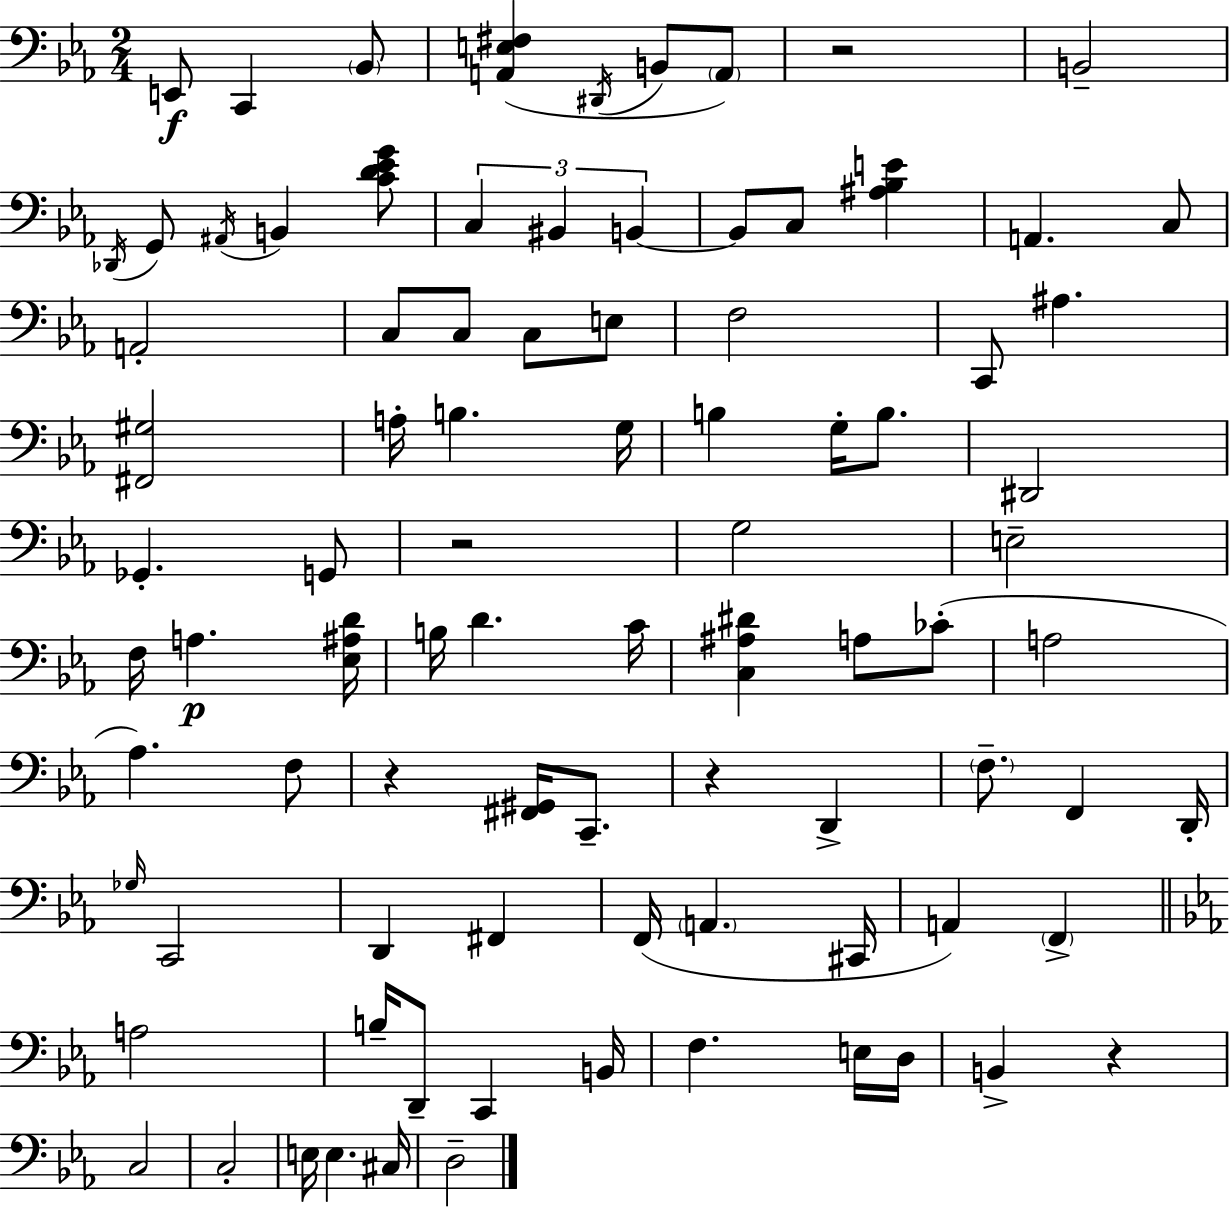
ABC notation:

X:1
T:
M:2/4
L:1/8
K:Eb clef=bass
!f!=E,, C,,2 B,, | ([=A,,=E,^F,]2 {/^D,,/2} =B,, =A,,) | z4 | !tenuto!=B,,4 |
{/_D,,/2} G,, {/^A,,/2} =B,,2 [C=DEG] | (3C,2 ^B,,2 =B,,2- | =B,, C, [^A,_B,=E]2 | =A,,3 C, |
.=A,,4 | C, C, C, =E, | F,4 | C,, ^A,3 |
[^F,,^G,]4 | .=A,/2 =B,3 G,/2 | =B,2 .G,/2 =B,3/2 | ^D,,4 |
._G,,3 =G,, | z4 | G,4 | !tenuto!=E,4 |
F,/2 !p!=A,3 [E,^A,D]/2 | =B,/2 D3 C/2 | [C,^A,^D]2 =A, (._C | =A,4 |
A,3) F, | z2 [^F,,^G,,]/2 !tenuto!C,,3/2 | z2 !accent!D,,2 | !tenuto!F,3/2 F,,2 .D,,/2 |
{_G,/2} C,,4 | D,,2 ^F,,2 | (F,,/2 =A,,3 ^C,,/2 | =A,,2) !accent!F,,2 ||
K:Cm clef=bass
=A,4 | !tenuto!=B,/2 !tenuto!D,, C,,2 =B,,/2 | F,3 =E,/2 D,/2 | !accent!=B,,2 z2 |
C,4 | .C,4 | =E,/2 =E,3 ^C,/2 | !tenuto!D,4 |]